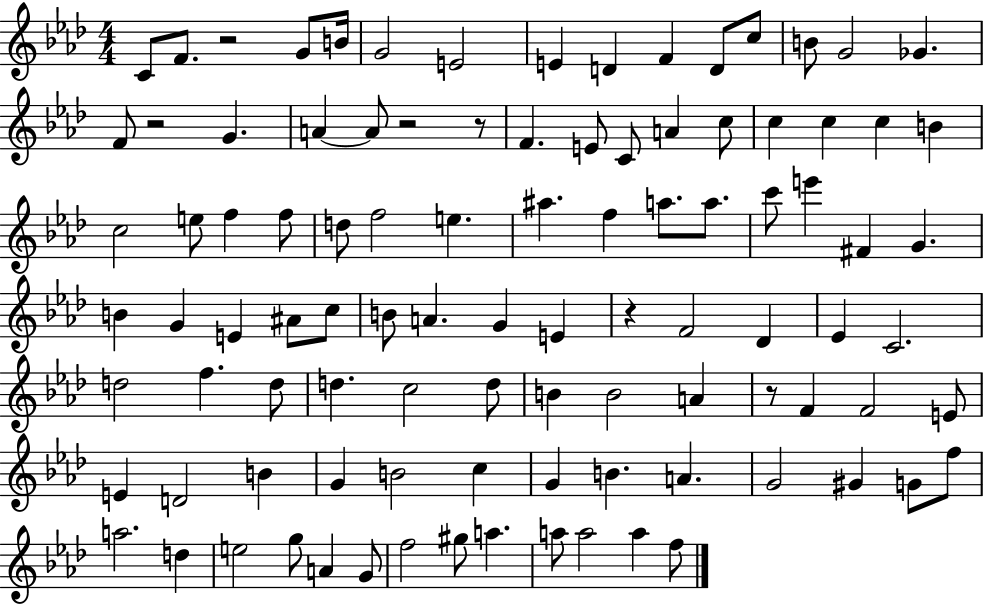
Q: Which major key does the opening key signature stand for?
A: Ab major